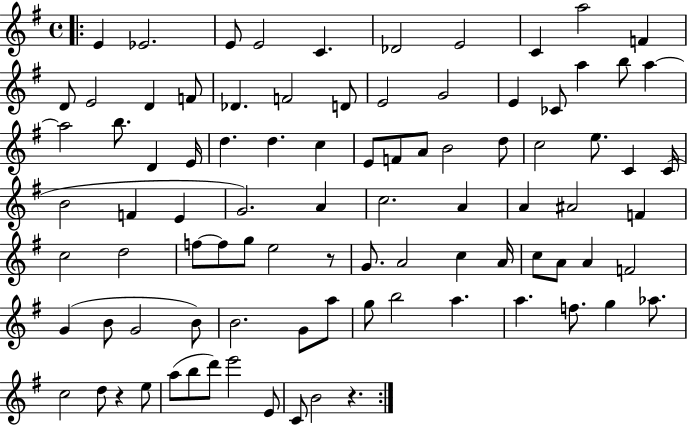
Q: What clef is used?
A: treble